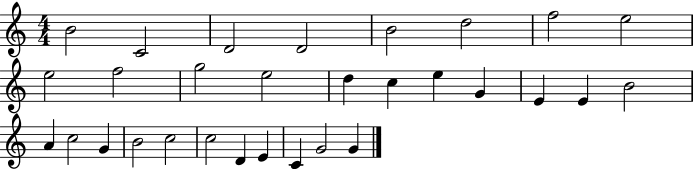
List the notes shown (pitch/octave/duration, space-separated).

B4/h C4/h D4/h D4/h B4/h D5/h F5/h E5/h E5/h F5/h G5/h E5/h D5/q C5/q E5/q G4/q E4/q E4/q B4/h A4/q C5/h G4/q B4/h C5/h C5/h D4/q E4/q C4/q G4/h G4/q